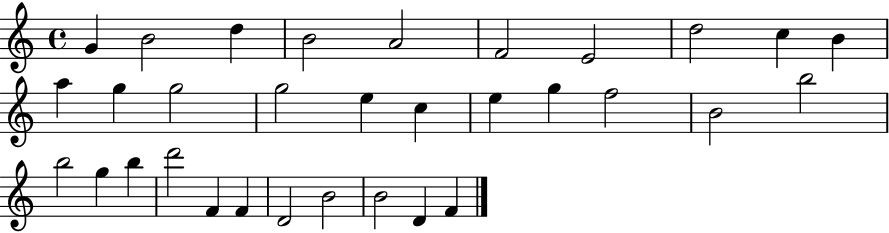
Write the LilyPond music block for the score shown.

{
  \clef treble
  \time 4/4
  \defaultTimeSignature
  \key c \major
  g'4 b'2 d''4 | b'2 a'2 | f'2 e'2 | d''2 c''4 b'4 | \break a''4 g''4 g''2 | g''2 e''4 c''4 | e''4 g''4 f''2 | b'2 b''2 | \break b''2 g''4 b''4 | d'''2 f'4 f'4 | d'2 b'2 | b'2 d'4 f'4 | \break \bar "|."
}